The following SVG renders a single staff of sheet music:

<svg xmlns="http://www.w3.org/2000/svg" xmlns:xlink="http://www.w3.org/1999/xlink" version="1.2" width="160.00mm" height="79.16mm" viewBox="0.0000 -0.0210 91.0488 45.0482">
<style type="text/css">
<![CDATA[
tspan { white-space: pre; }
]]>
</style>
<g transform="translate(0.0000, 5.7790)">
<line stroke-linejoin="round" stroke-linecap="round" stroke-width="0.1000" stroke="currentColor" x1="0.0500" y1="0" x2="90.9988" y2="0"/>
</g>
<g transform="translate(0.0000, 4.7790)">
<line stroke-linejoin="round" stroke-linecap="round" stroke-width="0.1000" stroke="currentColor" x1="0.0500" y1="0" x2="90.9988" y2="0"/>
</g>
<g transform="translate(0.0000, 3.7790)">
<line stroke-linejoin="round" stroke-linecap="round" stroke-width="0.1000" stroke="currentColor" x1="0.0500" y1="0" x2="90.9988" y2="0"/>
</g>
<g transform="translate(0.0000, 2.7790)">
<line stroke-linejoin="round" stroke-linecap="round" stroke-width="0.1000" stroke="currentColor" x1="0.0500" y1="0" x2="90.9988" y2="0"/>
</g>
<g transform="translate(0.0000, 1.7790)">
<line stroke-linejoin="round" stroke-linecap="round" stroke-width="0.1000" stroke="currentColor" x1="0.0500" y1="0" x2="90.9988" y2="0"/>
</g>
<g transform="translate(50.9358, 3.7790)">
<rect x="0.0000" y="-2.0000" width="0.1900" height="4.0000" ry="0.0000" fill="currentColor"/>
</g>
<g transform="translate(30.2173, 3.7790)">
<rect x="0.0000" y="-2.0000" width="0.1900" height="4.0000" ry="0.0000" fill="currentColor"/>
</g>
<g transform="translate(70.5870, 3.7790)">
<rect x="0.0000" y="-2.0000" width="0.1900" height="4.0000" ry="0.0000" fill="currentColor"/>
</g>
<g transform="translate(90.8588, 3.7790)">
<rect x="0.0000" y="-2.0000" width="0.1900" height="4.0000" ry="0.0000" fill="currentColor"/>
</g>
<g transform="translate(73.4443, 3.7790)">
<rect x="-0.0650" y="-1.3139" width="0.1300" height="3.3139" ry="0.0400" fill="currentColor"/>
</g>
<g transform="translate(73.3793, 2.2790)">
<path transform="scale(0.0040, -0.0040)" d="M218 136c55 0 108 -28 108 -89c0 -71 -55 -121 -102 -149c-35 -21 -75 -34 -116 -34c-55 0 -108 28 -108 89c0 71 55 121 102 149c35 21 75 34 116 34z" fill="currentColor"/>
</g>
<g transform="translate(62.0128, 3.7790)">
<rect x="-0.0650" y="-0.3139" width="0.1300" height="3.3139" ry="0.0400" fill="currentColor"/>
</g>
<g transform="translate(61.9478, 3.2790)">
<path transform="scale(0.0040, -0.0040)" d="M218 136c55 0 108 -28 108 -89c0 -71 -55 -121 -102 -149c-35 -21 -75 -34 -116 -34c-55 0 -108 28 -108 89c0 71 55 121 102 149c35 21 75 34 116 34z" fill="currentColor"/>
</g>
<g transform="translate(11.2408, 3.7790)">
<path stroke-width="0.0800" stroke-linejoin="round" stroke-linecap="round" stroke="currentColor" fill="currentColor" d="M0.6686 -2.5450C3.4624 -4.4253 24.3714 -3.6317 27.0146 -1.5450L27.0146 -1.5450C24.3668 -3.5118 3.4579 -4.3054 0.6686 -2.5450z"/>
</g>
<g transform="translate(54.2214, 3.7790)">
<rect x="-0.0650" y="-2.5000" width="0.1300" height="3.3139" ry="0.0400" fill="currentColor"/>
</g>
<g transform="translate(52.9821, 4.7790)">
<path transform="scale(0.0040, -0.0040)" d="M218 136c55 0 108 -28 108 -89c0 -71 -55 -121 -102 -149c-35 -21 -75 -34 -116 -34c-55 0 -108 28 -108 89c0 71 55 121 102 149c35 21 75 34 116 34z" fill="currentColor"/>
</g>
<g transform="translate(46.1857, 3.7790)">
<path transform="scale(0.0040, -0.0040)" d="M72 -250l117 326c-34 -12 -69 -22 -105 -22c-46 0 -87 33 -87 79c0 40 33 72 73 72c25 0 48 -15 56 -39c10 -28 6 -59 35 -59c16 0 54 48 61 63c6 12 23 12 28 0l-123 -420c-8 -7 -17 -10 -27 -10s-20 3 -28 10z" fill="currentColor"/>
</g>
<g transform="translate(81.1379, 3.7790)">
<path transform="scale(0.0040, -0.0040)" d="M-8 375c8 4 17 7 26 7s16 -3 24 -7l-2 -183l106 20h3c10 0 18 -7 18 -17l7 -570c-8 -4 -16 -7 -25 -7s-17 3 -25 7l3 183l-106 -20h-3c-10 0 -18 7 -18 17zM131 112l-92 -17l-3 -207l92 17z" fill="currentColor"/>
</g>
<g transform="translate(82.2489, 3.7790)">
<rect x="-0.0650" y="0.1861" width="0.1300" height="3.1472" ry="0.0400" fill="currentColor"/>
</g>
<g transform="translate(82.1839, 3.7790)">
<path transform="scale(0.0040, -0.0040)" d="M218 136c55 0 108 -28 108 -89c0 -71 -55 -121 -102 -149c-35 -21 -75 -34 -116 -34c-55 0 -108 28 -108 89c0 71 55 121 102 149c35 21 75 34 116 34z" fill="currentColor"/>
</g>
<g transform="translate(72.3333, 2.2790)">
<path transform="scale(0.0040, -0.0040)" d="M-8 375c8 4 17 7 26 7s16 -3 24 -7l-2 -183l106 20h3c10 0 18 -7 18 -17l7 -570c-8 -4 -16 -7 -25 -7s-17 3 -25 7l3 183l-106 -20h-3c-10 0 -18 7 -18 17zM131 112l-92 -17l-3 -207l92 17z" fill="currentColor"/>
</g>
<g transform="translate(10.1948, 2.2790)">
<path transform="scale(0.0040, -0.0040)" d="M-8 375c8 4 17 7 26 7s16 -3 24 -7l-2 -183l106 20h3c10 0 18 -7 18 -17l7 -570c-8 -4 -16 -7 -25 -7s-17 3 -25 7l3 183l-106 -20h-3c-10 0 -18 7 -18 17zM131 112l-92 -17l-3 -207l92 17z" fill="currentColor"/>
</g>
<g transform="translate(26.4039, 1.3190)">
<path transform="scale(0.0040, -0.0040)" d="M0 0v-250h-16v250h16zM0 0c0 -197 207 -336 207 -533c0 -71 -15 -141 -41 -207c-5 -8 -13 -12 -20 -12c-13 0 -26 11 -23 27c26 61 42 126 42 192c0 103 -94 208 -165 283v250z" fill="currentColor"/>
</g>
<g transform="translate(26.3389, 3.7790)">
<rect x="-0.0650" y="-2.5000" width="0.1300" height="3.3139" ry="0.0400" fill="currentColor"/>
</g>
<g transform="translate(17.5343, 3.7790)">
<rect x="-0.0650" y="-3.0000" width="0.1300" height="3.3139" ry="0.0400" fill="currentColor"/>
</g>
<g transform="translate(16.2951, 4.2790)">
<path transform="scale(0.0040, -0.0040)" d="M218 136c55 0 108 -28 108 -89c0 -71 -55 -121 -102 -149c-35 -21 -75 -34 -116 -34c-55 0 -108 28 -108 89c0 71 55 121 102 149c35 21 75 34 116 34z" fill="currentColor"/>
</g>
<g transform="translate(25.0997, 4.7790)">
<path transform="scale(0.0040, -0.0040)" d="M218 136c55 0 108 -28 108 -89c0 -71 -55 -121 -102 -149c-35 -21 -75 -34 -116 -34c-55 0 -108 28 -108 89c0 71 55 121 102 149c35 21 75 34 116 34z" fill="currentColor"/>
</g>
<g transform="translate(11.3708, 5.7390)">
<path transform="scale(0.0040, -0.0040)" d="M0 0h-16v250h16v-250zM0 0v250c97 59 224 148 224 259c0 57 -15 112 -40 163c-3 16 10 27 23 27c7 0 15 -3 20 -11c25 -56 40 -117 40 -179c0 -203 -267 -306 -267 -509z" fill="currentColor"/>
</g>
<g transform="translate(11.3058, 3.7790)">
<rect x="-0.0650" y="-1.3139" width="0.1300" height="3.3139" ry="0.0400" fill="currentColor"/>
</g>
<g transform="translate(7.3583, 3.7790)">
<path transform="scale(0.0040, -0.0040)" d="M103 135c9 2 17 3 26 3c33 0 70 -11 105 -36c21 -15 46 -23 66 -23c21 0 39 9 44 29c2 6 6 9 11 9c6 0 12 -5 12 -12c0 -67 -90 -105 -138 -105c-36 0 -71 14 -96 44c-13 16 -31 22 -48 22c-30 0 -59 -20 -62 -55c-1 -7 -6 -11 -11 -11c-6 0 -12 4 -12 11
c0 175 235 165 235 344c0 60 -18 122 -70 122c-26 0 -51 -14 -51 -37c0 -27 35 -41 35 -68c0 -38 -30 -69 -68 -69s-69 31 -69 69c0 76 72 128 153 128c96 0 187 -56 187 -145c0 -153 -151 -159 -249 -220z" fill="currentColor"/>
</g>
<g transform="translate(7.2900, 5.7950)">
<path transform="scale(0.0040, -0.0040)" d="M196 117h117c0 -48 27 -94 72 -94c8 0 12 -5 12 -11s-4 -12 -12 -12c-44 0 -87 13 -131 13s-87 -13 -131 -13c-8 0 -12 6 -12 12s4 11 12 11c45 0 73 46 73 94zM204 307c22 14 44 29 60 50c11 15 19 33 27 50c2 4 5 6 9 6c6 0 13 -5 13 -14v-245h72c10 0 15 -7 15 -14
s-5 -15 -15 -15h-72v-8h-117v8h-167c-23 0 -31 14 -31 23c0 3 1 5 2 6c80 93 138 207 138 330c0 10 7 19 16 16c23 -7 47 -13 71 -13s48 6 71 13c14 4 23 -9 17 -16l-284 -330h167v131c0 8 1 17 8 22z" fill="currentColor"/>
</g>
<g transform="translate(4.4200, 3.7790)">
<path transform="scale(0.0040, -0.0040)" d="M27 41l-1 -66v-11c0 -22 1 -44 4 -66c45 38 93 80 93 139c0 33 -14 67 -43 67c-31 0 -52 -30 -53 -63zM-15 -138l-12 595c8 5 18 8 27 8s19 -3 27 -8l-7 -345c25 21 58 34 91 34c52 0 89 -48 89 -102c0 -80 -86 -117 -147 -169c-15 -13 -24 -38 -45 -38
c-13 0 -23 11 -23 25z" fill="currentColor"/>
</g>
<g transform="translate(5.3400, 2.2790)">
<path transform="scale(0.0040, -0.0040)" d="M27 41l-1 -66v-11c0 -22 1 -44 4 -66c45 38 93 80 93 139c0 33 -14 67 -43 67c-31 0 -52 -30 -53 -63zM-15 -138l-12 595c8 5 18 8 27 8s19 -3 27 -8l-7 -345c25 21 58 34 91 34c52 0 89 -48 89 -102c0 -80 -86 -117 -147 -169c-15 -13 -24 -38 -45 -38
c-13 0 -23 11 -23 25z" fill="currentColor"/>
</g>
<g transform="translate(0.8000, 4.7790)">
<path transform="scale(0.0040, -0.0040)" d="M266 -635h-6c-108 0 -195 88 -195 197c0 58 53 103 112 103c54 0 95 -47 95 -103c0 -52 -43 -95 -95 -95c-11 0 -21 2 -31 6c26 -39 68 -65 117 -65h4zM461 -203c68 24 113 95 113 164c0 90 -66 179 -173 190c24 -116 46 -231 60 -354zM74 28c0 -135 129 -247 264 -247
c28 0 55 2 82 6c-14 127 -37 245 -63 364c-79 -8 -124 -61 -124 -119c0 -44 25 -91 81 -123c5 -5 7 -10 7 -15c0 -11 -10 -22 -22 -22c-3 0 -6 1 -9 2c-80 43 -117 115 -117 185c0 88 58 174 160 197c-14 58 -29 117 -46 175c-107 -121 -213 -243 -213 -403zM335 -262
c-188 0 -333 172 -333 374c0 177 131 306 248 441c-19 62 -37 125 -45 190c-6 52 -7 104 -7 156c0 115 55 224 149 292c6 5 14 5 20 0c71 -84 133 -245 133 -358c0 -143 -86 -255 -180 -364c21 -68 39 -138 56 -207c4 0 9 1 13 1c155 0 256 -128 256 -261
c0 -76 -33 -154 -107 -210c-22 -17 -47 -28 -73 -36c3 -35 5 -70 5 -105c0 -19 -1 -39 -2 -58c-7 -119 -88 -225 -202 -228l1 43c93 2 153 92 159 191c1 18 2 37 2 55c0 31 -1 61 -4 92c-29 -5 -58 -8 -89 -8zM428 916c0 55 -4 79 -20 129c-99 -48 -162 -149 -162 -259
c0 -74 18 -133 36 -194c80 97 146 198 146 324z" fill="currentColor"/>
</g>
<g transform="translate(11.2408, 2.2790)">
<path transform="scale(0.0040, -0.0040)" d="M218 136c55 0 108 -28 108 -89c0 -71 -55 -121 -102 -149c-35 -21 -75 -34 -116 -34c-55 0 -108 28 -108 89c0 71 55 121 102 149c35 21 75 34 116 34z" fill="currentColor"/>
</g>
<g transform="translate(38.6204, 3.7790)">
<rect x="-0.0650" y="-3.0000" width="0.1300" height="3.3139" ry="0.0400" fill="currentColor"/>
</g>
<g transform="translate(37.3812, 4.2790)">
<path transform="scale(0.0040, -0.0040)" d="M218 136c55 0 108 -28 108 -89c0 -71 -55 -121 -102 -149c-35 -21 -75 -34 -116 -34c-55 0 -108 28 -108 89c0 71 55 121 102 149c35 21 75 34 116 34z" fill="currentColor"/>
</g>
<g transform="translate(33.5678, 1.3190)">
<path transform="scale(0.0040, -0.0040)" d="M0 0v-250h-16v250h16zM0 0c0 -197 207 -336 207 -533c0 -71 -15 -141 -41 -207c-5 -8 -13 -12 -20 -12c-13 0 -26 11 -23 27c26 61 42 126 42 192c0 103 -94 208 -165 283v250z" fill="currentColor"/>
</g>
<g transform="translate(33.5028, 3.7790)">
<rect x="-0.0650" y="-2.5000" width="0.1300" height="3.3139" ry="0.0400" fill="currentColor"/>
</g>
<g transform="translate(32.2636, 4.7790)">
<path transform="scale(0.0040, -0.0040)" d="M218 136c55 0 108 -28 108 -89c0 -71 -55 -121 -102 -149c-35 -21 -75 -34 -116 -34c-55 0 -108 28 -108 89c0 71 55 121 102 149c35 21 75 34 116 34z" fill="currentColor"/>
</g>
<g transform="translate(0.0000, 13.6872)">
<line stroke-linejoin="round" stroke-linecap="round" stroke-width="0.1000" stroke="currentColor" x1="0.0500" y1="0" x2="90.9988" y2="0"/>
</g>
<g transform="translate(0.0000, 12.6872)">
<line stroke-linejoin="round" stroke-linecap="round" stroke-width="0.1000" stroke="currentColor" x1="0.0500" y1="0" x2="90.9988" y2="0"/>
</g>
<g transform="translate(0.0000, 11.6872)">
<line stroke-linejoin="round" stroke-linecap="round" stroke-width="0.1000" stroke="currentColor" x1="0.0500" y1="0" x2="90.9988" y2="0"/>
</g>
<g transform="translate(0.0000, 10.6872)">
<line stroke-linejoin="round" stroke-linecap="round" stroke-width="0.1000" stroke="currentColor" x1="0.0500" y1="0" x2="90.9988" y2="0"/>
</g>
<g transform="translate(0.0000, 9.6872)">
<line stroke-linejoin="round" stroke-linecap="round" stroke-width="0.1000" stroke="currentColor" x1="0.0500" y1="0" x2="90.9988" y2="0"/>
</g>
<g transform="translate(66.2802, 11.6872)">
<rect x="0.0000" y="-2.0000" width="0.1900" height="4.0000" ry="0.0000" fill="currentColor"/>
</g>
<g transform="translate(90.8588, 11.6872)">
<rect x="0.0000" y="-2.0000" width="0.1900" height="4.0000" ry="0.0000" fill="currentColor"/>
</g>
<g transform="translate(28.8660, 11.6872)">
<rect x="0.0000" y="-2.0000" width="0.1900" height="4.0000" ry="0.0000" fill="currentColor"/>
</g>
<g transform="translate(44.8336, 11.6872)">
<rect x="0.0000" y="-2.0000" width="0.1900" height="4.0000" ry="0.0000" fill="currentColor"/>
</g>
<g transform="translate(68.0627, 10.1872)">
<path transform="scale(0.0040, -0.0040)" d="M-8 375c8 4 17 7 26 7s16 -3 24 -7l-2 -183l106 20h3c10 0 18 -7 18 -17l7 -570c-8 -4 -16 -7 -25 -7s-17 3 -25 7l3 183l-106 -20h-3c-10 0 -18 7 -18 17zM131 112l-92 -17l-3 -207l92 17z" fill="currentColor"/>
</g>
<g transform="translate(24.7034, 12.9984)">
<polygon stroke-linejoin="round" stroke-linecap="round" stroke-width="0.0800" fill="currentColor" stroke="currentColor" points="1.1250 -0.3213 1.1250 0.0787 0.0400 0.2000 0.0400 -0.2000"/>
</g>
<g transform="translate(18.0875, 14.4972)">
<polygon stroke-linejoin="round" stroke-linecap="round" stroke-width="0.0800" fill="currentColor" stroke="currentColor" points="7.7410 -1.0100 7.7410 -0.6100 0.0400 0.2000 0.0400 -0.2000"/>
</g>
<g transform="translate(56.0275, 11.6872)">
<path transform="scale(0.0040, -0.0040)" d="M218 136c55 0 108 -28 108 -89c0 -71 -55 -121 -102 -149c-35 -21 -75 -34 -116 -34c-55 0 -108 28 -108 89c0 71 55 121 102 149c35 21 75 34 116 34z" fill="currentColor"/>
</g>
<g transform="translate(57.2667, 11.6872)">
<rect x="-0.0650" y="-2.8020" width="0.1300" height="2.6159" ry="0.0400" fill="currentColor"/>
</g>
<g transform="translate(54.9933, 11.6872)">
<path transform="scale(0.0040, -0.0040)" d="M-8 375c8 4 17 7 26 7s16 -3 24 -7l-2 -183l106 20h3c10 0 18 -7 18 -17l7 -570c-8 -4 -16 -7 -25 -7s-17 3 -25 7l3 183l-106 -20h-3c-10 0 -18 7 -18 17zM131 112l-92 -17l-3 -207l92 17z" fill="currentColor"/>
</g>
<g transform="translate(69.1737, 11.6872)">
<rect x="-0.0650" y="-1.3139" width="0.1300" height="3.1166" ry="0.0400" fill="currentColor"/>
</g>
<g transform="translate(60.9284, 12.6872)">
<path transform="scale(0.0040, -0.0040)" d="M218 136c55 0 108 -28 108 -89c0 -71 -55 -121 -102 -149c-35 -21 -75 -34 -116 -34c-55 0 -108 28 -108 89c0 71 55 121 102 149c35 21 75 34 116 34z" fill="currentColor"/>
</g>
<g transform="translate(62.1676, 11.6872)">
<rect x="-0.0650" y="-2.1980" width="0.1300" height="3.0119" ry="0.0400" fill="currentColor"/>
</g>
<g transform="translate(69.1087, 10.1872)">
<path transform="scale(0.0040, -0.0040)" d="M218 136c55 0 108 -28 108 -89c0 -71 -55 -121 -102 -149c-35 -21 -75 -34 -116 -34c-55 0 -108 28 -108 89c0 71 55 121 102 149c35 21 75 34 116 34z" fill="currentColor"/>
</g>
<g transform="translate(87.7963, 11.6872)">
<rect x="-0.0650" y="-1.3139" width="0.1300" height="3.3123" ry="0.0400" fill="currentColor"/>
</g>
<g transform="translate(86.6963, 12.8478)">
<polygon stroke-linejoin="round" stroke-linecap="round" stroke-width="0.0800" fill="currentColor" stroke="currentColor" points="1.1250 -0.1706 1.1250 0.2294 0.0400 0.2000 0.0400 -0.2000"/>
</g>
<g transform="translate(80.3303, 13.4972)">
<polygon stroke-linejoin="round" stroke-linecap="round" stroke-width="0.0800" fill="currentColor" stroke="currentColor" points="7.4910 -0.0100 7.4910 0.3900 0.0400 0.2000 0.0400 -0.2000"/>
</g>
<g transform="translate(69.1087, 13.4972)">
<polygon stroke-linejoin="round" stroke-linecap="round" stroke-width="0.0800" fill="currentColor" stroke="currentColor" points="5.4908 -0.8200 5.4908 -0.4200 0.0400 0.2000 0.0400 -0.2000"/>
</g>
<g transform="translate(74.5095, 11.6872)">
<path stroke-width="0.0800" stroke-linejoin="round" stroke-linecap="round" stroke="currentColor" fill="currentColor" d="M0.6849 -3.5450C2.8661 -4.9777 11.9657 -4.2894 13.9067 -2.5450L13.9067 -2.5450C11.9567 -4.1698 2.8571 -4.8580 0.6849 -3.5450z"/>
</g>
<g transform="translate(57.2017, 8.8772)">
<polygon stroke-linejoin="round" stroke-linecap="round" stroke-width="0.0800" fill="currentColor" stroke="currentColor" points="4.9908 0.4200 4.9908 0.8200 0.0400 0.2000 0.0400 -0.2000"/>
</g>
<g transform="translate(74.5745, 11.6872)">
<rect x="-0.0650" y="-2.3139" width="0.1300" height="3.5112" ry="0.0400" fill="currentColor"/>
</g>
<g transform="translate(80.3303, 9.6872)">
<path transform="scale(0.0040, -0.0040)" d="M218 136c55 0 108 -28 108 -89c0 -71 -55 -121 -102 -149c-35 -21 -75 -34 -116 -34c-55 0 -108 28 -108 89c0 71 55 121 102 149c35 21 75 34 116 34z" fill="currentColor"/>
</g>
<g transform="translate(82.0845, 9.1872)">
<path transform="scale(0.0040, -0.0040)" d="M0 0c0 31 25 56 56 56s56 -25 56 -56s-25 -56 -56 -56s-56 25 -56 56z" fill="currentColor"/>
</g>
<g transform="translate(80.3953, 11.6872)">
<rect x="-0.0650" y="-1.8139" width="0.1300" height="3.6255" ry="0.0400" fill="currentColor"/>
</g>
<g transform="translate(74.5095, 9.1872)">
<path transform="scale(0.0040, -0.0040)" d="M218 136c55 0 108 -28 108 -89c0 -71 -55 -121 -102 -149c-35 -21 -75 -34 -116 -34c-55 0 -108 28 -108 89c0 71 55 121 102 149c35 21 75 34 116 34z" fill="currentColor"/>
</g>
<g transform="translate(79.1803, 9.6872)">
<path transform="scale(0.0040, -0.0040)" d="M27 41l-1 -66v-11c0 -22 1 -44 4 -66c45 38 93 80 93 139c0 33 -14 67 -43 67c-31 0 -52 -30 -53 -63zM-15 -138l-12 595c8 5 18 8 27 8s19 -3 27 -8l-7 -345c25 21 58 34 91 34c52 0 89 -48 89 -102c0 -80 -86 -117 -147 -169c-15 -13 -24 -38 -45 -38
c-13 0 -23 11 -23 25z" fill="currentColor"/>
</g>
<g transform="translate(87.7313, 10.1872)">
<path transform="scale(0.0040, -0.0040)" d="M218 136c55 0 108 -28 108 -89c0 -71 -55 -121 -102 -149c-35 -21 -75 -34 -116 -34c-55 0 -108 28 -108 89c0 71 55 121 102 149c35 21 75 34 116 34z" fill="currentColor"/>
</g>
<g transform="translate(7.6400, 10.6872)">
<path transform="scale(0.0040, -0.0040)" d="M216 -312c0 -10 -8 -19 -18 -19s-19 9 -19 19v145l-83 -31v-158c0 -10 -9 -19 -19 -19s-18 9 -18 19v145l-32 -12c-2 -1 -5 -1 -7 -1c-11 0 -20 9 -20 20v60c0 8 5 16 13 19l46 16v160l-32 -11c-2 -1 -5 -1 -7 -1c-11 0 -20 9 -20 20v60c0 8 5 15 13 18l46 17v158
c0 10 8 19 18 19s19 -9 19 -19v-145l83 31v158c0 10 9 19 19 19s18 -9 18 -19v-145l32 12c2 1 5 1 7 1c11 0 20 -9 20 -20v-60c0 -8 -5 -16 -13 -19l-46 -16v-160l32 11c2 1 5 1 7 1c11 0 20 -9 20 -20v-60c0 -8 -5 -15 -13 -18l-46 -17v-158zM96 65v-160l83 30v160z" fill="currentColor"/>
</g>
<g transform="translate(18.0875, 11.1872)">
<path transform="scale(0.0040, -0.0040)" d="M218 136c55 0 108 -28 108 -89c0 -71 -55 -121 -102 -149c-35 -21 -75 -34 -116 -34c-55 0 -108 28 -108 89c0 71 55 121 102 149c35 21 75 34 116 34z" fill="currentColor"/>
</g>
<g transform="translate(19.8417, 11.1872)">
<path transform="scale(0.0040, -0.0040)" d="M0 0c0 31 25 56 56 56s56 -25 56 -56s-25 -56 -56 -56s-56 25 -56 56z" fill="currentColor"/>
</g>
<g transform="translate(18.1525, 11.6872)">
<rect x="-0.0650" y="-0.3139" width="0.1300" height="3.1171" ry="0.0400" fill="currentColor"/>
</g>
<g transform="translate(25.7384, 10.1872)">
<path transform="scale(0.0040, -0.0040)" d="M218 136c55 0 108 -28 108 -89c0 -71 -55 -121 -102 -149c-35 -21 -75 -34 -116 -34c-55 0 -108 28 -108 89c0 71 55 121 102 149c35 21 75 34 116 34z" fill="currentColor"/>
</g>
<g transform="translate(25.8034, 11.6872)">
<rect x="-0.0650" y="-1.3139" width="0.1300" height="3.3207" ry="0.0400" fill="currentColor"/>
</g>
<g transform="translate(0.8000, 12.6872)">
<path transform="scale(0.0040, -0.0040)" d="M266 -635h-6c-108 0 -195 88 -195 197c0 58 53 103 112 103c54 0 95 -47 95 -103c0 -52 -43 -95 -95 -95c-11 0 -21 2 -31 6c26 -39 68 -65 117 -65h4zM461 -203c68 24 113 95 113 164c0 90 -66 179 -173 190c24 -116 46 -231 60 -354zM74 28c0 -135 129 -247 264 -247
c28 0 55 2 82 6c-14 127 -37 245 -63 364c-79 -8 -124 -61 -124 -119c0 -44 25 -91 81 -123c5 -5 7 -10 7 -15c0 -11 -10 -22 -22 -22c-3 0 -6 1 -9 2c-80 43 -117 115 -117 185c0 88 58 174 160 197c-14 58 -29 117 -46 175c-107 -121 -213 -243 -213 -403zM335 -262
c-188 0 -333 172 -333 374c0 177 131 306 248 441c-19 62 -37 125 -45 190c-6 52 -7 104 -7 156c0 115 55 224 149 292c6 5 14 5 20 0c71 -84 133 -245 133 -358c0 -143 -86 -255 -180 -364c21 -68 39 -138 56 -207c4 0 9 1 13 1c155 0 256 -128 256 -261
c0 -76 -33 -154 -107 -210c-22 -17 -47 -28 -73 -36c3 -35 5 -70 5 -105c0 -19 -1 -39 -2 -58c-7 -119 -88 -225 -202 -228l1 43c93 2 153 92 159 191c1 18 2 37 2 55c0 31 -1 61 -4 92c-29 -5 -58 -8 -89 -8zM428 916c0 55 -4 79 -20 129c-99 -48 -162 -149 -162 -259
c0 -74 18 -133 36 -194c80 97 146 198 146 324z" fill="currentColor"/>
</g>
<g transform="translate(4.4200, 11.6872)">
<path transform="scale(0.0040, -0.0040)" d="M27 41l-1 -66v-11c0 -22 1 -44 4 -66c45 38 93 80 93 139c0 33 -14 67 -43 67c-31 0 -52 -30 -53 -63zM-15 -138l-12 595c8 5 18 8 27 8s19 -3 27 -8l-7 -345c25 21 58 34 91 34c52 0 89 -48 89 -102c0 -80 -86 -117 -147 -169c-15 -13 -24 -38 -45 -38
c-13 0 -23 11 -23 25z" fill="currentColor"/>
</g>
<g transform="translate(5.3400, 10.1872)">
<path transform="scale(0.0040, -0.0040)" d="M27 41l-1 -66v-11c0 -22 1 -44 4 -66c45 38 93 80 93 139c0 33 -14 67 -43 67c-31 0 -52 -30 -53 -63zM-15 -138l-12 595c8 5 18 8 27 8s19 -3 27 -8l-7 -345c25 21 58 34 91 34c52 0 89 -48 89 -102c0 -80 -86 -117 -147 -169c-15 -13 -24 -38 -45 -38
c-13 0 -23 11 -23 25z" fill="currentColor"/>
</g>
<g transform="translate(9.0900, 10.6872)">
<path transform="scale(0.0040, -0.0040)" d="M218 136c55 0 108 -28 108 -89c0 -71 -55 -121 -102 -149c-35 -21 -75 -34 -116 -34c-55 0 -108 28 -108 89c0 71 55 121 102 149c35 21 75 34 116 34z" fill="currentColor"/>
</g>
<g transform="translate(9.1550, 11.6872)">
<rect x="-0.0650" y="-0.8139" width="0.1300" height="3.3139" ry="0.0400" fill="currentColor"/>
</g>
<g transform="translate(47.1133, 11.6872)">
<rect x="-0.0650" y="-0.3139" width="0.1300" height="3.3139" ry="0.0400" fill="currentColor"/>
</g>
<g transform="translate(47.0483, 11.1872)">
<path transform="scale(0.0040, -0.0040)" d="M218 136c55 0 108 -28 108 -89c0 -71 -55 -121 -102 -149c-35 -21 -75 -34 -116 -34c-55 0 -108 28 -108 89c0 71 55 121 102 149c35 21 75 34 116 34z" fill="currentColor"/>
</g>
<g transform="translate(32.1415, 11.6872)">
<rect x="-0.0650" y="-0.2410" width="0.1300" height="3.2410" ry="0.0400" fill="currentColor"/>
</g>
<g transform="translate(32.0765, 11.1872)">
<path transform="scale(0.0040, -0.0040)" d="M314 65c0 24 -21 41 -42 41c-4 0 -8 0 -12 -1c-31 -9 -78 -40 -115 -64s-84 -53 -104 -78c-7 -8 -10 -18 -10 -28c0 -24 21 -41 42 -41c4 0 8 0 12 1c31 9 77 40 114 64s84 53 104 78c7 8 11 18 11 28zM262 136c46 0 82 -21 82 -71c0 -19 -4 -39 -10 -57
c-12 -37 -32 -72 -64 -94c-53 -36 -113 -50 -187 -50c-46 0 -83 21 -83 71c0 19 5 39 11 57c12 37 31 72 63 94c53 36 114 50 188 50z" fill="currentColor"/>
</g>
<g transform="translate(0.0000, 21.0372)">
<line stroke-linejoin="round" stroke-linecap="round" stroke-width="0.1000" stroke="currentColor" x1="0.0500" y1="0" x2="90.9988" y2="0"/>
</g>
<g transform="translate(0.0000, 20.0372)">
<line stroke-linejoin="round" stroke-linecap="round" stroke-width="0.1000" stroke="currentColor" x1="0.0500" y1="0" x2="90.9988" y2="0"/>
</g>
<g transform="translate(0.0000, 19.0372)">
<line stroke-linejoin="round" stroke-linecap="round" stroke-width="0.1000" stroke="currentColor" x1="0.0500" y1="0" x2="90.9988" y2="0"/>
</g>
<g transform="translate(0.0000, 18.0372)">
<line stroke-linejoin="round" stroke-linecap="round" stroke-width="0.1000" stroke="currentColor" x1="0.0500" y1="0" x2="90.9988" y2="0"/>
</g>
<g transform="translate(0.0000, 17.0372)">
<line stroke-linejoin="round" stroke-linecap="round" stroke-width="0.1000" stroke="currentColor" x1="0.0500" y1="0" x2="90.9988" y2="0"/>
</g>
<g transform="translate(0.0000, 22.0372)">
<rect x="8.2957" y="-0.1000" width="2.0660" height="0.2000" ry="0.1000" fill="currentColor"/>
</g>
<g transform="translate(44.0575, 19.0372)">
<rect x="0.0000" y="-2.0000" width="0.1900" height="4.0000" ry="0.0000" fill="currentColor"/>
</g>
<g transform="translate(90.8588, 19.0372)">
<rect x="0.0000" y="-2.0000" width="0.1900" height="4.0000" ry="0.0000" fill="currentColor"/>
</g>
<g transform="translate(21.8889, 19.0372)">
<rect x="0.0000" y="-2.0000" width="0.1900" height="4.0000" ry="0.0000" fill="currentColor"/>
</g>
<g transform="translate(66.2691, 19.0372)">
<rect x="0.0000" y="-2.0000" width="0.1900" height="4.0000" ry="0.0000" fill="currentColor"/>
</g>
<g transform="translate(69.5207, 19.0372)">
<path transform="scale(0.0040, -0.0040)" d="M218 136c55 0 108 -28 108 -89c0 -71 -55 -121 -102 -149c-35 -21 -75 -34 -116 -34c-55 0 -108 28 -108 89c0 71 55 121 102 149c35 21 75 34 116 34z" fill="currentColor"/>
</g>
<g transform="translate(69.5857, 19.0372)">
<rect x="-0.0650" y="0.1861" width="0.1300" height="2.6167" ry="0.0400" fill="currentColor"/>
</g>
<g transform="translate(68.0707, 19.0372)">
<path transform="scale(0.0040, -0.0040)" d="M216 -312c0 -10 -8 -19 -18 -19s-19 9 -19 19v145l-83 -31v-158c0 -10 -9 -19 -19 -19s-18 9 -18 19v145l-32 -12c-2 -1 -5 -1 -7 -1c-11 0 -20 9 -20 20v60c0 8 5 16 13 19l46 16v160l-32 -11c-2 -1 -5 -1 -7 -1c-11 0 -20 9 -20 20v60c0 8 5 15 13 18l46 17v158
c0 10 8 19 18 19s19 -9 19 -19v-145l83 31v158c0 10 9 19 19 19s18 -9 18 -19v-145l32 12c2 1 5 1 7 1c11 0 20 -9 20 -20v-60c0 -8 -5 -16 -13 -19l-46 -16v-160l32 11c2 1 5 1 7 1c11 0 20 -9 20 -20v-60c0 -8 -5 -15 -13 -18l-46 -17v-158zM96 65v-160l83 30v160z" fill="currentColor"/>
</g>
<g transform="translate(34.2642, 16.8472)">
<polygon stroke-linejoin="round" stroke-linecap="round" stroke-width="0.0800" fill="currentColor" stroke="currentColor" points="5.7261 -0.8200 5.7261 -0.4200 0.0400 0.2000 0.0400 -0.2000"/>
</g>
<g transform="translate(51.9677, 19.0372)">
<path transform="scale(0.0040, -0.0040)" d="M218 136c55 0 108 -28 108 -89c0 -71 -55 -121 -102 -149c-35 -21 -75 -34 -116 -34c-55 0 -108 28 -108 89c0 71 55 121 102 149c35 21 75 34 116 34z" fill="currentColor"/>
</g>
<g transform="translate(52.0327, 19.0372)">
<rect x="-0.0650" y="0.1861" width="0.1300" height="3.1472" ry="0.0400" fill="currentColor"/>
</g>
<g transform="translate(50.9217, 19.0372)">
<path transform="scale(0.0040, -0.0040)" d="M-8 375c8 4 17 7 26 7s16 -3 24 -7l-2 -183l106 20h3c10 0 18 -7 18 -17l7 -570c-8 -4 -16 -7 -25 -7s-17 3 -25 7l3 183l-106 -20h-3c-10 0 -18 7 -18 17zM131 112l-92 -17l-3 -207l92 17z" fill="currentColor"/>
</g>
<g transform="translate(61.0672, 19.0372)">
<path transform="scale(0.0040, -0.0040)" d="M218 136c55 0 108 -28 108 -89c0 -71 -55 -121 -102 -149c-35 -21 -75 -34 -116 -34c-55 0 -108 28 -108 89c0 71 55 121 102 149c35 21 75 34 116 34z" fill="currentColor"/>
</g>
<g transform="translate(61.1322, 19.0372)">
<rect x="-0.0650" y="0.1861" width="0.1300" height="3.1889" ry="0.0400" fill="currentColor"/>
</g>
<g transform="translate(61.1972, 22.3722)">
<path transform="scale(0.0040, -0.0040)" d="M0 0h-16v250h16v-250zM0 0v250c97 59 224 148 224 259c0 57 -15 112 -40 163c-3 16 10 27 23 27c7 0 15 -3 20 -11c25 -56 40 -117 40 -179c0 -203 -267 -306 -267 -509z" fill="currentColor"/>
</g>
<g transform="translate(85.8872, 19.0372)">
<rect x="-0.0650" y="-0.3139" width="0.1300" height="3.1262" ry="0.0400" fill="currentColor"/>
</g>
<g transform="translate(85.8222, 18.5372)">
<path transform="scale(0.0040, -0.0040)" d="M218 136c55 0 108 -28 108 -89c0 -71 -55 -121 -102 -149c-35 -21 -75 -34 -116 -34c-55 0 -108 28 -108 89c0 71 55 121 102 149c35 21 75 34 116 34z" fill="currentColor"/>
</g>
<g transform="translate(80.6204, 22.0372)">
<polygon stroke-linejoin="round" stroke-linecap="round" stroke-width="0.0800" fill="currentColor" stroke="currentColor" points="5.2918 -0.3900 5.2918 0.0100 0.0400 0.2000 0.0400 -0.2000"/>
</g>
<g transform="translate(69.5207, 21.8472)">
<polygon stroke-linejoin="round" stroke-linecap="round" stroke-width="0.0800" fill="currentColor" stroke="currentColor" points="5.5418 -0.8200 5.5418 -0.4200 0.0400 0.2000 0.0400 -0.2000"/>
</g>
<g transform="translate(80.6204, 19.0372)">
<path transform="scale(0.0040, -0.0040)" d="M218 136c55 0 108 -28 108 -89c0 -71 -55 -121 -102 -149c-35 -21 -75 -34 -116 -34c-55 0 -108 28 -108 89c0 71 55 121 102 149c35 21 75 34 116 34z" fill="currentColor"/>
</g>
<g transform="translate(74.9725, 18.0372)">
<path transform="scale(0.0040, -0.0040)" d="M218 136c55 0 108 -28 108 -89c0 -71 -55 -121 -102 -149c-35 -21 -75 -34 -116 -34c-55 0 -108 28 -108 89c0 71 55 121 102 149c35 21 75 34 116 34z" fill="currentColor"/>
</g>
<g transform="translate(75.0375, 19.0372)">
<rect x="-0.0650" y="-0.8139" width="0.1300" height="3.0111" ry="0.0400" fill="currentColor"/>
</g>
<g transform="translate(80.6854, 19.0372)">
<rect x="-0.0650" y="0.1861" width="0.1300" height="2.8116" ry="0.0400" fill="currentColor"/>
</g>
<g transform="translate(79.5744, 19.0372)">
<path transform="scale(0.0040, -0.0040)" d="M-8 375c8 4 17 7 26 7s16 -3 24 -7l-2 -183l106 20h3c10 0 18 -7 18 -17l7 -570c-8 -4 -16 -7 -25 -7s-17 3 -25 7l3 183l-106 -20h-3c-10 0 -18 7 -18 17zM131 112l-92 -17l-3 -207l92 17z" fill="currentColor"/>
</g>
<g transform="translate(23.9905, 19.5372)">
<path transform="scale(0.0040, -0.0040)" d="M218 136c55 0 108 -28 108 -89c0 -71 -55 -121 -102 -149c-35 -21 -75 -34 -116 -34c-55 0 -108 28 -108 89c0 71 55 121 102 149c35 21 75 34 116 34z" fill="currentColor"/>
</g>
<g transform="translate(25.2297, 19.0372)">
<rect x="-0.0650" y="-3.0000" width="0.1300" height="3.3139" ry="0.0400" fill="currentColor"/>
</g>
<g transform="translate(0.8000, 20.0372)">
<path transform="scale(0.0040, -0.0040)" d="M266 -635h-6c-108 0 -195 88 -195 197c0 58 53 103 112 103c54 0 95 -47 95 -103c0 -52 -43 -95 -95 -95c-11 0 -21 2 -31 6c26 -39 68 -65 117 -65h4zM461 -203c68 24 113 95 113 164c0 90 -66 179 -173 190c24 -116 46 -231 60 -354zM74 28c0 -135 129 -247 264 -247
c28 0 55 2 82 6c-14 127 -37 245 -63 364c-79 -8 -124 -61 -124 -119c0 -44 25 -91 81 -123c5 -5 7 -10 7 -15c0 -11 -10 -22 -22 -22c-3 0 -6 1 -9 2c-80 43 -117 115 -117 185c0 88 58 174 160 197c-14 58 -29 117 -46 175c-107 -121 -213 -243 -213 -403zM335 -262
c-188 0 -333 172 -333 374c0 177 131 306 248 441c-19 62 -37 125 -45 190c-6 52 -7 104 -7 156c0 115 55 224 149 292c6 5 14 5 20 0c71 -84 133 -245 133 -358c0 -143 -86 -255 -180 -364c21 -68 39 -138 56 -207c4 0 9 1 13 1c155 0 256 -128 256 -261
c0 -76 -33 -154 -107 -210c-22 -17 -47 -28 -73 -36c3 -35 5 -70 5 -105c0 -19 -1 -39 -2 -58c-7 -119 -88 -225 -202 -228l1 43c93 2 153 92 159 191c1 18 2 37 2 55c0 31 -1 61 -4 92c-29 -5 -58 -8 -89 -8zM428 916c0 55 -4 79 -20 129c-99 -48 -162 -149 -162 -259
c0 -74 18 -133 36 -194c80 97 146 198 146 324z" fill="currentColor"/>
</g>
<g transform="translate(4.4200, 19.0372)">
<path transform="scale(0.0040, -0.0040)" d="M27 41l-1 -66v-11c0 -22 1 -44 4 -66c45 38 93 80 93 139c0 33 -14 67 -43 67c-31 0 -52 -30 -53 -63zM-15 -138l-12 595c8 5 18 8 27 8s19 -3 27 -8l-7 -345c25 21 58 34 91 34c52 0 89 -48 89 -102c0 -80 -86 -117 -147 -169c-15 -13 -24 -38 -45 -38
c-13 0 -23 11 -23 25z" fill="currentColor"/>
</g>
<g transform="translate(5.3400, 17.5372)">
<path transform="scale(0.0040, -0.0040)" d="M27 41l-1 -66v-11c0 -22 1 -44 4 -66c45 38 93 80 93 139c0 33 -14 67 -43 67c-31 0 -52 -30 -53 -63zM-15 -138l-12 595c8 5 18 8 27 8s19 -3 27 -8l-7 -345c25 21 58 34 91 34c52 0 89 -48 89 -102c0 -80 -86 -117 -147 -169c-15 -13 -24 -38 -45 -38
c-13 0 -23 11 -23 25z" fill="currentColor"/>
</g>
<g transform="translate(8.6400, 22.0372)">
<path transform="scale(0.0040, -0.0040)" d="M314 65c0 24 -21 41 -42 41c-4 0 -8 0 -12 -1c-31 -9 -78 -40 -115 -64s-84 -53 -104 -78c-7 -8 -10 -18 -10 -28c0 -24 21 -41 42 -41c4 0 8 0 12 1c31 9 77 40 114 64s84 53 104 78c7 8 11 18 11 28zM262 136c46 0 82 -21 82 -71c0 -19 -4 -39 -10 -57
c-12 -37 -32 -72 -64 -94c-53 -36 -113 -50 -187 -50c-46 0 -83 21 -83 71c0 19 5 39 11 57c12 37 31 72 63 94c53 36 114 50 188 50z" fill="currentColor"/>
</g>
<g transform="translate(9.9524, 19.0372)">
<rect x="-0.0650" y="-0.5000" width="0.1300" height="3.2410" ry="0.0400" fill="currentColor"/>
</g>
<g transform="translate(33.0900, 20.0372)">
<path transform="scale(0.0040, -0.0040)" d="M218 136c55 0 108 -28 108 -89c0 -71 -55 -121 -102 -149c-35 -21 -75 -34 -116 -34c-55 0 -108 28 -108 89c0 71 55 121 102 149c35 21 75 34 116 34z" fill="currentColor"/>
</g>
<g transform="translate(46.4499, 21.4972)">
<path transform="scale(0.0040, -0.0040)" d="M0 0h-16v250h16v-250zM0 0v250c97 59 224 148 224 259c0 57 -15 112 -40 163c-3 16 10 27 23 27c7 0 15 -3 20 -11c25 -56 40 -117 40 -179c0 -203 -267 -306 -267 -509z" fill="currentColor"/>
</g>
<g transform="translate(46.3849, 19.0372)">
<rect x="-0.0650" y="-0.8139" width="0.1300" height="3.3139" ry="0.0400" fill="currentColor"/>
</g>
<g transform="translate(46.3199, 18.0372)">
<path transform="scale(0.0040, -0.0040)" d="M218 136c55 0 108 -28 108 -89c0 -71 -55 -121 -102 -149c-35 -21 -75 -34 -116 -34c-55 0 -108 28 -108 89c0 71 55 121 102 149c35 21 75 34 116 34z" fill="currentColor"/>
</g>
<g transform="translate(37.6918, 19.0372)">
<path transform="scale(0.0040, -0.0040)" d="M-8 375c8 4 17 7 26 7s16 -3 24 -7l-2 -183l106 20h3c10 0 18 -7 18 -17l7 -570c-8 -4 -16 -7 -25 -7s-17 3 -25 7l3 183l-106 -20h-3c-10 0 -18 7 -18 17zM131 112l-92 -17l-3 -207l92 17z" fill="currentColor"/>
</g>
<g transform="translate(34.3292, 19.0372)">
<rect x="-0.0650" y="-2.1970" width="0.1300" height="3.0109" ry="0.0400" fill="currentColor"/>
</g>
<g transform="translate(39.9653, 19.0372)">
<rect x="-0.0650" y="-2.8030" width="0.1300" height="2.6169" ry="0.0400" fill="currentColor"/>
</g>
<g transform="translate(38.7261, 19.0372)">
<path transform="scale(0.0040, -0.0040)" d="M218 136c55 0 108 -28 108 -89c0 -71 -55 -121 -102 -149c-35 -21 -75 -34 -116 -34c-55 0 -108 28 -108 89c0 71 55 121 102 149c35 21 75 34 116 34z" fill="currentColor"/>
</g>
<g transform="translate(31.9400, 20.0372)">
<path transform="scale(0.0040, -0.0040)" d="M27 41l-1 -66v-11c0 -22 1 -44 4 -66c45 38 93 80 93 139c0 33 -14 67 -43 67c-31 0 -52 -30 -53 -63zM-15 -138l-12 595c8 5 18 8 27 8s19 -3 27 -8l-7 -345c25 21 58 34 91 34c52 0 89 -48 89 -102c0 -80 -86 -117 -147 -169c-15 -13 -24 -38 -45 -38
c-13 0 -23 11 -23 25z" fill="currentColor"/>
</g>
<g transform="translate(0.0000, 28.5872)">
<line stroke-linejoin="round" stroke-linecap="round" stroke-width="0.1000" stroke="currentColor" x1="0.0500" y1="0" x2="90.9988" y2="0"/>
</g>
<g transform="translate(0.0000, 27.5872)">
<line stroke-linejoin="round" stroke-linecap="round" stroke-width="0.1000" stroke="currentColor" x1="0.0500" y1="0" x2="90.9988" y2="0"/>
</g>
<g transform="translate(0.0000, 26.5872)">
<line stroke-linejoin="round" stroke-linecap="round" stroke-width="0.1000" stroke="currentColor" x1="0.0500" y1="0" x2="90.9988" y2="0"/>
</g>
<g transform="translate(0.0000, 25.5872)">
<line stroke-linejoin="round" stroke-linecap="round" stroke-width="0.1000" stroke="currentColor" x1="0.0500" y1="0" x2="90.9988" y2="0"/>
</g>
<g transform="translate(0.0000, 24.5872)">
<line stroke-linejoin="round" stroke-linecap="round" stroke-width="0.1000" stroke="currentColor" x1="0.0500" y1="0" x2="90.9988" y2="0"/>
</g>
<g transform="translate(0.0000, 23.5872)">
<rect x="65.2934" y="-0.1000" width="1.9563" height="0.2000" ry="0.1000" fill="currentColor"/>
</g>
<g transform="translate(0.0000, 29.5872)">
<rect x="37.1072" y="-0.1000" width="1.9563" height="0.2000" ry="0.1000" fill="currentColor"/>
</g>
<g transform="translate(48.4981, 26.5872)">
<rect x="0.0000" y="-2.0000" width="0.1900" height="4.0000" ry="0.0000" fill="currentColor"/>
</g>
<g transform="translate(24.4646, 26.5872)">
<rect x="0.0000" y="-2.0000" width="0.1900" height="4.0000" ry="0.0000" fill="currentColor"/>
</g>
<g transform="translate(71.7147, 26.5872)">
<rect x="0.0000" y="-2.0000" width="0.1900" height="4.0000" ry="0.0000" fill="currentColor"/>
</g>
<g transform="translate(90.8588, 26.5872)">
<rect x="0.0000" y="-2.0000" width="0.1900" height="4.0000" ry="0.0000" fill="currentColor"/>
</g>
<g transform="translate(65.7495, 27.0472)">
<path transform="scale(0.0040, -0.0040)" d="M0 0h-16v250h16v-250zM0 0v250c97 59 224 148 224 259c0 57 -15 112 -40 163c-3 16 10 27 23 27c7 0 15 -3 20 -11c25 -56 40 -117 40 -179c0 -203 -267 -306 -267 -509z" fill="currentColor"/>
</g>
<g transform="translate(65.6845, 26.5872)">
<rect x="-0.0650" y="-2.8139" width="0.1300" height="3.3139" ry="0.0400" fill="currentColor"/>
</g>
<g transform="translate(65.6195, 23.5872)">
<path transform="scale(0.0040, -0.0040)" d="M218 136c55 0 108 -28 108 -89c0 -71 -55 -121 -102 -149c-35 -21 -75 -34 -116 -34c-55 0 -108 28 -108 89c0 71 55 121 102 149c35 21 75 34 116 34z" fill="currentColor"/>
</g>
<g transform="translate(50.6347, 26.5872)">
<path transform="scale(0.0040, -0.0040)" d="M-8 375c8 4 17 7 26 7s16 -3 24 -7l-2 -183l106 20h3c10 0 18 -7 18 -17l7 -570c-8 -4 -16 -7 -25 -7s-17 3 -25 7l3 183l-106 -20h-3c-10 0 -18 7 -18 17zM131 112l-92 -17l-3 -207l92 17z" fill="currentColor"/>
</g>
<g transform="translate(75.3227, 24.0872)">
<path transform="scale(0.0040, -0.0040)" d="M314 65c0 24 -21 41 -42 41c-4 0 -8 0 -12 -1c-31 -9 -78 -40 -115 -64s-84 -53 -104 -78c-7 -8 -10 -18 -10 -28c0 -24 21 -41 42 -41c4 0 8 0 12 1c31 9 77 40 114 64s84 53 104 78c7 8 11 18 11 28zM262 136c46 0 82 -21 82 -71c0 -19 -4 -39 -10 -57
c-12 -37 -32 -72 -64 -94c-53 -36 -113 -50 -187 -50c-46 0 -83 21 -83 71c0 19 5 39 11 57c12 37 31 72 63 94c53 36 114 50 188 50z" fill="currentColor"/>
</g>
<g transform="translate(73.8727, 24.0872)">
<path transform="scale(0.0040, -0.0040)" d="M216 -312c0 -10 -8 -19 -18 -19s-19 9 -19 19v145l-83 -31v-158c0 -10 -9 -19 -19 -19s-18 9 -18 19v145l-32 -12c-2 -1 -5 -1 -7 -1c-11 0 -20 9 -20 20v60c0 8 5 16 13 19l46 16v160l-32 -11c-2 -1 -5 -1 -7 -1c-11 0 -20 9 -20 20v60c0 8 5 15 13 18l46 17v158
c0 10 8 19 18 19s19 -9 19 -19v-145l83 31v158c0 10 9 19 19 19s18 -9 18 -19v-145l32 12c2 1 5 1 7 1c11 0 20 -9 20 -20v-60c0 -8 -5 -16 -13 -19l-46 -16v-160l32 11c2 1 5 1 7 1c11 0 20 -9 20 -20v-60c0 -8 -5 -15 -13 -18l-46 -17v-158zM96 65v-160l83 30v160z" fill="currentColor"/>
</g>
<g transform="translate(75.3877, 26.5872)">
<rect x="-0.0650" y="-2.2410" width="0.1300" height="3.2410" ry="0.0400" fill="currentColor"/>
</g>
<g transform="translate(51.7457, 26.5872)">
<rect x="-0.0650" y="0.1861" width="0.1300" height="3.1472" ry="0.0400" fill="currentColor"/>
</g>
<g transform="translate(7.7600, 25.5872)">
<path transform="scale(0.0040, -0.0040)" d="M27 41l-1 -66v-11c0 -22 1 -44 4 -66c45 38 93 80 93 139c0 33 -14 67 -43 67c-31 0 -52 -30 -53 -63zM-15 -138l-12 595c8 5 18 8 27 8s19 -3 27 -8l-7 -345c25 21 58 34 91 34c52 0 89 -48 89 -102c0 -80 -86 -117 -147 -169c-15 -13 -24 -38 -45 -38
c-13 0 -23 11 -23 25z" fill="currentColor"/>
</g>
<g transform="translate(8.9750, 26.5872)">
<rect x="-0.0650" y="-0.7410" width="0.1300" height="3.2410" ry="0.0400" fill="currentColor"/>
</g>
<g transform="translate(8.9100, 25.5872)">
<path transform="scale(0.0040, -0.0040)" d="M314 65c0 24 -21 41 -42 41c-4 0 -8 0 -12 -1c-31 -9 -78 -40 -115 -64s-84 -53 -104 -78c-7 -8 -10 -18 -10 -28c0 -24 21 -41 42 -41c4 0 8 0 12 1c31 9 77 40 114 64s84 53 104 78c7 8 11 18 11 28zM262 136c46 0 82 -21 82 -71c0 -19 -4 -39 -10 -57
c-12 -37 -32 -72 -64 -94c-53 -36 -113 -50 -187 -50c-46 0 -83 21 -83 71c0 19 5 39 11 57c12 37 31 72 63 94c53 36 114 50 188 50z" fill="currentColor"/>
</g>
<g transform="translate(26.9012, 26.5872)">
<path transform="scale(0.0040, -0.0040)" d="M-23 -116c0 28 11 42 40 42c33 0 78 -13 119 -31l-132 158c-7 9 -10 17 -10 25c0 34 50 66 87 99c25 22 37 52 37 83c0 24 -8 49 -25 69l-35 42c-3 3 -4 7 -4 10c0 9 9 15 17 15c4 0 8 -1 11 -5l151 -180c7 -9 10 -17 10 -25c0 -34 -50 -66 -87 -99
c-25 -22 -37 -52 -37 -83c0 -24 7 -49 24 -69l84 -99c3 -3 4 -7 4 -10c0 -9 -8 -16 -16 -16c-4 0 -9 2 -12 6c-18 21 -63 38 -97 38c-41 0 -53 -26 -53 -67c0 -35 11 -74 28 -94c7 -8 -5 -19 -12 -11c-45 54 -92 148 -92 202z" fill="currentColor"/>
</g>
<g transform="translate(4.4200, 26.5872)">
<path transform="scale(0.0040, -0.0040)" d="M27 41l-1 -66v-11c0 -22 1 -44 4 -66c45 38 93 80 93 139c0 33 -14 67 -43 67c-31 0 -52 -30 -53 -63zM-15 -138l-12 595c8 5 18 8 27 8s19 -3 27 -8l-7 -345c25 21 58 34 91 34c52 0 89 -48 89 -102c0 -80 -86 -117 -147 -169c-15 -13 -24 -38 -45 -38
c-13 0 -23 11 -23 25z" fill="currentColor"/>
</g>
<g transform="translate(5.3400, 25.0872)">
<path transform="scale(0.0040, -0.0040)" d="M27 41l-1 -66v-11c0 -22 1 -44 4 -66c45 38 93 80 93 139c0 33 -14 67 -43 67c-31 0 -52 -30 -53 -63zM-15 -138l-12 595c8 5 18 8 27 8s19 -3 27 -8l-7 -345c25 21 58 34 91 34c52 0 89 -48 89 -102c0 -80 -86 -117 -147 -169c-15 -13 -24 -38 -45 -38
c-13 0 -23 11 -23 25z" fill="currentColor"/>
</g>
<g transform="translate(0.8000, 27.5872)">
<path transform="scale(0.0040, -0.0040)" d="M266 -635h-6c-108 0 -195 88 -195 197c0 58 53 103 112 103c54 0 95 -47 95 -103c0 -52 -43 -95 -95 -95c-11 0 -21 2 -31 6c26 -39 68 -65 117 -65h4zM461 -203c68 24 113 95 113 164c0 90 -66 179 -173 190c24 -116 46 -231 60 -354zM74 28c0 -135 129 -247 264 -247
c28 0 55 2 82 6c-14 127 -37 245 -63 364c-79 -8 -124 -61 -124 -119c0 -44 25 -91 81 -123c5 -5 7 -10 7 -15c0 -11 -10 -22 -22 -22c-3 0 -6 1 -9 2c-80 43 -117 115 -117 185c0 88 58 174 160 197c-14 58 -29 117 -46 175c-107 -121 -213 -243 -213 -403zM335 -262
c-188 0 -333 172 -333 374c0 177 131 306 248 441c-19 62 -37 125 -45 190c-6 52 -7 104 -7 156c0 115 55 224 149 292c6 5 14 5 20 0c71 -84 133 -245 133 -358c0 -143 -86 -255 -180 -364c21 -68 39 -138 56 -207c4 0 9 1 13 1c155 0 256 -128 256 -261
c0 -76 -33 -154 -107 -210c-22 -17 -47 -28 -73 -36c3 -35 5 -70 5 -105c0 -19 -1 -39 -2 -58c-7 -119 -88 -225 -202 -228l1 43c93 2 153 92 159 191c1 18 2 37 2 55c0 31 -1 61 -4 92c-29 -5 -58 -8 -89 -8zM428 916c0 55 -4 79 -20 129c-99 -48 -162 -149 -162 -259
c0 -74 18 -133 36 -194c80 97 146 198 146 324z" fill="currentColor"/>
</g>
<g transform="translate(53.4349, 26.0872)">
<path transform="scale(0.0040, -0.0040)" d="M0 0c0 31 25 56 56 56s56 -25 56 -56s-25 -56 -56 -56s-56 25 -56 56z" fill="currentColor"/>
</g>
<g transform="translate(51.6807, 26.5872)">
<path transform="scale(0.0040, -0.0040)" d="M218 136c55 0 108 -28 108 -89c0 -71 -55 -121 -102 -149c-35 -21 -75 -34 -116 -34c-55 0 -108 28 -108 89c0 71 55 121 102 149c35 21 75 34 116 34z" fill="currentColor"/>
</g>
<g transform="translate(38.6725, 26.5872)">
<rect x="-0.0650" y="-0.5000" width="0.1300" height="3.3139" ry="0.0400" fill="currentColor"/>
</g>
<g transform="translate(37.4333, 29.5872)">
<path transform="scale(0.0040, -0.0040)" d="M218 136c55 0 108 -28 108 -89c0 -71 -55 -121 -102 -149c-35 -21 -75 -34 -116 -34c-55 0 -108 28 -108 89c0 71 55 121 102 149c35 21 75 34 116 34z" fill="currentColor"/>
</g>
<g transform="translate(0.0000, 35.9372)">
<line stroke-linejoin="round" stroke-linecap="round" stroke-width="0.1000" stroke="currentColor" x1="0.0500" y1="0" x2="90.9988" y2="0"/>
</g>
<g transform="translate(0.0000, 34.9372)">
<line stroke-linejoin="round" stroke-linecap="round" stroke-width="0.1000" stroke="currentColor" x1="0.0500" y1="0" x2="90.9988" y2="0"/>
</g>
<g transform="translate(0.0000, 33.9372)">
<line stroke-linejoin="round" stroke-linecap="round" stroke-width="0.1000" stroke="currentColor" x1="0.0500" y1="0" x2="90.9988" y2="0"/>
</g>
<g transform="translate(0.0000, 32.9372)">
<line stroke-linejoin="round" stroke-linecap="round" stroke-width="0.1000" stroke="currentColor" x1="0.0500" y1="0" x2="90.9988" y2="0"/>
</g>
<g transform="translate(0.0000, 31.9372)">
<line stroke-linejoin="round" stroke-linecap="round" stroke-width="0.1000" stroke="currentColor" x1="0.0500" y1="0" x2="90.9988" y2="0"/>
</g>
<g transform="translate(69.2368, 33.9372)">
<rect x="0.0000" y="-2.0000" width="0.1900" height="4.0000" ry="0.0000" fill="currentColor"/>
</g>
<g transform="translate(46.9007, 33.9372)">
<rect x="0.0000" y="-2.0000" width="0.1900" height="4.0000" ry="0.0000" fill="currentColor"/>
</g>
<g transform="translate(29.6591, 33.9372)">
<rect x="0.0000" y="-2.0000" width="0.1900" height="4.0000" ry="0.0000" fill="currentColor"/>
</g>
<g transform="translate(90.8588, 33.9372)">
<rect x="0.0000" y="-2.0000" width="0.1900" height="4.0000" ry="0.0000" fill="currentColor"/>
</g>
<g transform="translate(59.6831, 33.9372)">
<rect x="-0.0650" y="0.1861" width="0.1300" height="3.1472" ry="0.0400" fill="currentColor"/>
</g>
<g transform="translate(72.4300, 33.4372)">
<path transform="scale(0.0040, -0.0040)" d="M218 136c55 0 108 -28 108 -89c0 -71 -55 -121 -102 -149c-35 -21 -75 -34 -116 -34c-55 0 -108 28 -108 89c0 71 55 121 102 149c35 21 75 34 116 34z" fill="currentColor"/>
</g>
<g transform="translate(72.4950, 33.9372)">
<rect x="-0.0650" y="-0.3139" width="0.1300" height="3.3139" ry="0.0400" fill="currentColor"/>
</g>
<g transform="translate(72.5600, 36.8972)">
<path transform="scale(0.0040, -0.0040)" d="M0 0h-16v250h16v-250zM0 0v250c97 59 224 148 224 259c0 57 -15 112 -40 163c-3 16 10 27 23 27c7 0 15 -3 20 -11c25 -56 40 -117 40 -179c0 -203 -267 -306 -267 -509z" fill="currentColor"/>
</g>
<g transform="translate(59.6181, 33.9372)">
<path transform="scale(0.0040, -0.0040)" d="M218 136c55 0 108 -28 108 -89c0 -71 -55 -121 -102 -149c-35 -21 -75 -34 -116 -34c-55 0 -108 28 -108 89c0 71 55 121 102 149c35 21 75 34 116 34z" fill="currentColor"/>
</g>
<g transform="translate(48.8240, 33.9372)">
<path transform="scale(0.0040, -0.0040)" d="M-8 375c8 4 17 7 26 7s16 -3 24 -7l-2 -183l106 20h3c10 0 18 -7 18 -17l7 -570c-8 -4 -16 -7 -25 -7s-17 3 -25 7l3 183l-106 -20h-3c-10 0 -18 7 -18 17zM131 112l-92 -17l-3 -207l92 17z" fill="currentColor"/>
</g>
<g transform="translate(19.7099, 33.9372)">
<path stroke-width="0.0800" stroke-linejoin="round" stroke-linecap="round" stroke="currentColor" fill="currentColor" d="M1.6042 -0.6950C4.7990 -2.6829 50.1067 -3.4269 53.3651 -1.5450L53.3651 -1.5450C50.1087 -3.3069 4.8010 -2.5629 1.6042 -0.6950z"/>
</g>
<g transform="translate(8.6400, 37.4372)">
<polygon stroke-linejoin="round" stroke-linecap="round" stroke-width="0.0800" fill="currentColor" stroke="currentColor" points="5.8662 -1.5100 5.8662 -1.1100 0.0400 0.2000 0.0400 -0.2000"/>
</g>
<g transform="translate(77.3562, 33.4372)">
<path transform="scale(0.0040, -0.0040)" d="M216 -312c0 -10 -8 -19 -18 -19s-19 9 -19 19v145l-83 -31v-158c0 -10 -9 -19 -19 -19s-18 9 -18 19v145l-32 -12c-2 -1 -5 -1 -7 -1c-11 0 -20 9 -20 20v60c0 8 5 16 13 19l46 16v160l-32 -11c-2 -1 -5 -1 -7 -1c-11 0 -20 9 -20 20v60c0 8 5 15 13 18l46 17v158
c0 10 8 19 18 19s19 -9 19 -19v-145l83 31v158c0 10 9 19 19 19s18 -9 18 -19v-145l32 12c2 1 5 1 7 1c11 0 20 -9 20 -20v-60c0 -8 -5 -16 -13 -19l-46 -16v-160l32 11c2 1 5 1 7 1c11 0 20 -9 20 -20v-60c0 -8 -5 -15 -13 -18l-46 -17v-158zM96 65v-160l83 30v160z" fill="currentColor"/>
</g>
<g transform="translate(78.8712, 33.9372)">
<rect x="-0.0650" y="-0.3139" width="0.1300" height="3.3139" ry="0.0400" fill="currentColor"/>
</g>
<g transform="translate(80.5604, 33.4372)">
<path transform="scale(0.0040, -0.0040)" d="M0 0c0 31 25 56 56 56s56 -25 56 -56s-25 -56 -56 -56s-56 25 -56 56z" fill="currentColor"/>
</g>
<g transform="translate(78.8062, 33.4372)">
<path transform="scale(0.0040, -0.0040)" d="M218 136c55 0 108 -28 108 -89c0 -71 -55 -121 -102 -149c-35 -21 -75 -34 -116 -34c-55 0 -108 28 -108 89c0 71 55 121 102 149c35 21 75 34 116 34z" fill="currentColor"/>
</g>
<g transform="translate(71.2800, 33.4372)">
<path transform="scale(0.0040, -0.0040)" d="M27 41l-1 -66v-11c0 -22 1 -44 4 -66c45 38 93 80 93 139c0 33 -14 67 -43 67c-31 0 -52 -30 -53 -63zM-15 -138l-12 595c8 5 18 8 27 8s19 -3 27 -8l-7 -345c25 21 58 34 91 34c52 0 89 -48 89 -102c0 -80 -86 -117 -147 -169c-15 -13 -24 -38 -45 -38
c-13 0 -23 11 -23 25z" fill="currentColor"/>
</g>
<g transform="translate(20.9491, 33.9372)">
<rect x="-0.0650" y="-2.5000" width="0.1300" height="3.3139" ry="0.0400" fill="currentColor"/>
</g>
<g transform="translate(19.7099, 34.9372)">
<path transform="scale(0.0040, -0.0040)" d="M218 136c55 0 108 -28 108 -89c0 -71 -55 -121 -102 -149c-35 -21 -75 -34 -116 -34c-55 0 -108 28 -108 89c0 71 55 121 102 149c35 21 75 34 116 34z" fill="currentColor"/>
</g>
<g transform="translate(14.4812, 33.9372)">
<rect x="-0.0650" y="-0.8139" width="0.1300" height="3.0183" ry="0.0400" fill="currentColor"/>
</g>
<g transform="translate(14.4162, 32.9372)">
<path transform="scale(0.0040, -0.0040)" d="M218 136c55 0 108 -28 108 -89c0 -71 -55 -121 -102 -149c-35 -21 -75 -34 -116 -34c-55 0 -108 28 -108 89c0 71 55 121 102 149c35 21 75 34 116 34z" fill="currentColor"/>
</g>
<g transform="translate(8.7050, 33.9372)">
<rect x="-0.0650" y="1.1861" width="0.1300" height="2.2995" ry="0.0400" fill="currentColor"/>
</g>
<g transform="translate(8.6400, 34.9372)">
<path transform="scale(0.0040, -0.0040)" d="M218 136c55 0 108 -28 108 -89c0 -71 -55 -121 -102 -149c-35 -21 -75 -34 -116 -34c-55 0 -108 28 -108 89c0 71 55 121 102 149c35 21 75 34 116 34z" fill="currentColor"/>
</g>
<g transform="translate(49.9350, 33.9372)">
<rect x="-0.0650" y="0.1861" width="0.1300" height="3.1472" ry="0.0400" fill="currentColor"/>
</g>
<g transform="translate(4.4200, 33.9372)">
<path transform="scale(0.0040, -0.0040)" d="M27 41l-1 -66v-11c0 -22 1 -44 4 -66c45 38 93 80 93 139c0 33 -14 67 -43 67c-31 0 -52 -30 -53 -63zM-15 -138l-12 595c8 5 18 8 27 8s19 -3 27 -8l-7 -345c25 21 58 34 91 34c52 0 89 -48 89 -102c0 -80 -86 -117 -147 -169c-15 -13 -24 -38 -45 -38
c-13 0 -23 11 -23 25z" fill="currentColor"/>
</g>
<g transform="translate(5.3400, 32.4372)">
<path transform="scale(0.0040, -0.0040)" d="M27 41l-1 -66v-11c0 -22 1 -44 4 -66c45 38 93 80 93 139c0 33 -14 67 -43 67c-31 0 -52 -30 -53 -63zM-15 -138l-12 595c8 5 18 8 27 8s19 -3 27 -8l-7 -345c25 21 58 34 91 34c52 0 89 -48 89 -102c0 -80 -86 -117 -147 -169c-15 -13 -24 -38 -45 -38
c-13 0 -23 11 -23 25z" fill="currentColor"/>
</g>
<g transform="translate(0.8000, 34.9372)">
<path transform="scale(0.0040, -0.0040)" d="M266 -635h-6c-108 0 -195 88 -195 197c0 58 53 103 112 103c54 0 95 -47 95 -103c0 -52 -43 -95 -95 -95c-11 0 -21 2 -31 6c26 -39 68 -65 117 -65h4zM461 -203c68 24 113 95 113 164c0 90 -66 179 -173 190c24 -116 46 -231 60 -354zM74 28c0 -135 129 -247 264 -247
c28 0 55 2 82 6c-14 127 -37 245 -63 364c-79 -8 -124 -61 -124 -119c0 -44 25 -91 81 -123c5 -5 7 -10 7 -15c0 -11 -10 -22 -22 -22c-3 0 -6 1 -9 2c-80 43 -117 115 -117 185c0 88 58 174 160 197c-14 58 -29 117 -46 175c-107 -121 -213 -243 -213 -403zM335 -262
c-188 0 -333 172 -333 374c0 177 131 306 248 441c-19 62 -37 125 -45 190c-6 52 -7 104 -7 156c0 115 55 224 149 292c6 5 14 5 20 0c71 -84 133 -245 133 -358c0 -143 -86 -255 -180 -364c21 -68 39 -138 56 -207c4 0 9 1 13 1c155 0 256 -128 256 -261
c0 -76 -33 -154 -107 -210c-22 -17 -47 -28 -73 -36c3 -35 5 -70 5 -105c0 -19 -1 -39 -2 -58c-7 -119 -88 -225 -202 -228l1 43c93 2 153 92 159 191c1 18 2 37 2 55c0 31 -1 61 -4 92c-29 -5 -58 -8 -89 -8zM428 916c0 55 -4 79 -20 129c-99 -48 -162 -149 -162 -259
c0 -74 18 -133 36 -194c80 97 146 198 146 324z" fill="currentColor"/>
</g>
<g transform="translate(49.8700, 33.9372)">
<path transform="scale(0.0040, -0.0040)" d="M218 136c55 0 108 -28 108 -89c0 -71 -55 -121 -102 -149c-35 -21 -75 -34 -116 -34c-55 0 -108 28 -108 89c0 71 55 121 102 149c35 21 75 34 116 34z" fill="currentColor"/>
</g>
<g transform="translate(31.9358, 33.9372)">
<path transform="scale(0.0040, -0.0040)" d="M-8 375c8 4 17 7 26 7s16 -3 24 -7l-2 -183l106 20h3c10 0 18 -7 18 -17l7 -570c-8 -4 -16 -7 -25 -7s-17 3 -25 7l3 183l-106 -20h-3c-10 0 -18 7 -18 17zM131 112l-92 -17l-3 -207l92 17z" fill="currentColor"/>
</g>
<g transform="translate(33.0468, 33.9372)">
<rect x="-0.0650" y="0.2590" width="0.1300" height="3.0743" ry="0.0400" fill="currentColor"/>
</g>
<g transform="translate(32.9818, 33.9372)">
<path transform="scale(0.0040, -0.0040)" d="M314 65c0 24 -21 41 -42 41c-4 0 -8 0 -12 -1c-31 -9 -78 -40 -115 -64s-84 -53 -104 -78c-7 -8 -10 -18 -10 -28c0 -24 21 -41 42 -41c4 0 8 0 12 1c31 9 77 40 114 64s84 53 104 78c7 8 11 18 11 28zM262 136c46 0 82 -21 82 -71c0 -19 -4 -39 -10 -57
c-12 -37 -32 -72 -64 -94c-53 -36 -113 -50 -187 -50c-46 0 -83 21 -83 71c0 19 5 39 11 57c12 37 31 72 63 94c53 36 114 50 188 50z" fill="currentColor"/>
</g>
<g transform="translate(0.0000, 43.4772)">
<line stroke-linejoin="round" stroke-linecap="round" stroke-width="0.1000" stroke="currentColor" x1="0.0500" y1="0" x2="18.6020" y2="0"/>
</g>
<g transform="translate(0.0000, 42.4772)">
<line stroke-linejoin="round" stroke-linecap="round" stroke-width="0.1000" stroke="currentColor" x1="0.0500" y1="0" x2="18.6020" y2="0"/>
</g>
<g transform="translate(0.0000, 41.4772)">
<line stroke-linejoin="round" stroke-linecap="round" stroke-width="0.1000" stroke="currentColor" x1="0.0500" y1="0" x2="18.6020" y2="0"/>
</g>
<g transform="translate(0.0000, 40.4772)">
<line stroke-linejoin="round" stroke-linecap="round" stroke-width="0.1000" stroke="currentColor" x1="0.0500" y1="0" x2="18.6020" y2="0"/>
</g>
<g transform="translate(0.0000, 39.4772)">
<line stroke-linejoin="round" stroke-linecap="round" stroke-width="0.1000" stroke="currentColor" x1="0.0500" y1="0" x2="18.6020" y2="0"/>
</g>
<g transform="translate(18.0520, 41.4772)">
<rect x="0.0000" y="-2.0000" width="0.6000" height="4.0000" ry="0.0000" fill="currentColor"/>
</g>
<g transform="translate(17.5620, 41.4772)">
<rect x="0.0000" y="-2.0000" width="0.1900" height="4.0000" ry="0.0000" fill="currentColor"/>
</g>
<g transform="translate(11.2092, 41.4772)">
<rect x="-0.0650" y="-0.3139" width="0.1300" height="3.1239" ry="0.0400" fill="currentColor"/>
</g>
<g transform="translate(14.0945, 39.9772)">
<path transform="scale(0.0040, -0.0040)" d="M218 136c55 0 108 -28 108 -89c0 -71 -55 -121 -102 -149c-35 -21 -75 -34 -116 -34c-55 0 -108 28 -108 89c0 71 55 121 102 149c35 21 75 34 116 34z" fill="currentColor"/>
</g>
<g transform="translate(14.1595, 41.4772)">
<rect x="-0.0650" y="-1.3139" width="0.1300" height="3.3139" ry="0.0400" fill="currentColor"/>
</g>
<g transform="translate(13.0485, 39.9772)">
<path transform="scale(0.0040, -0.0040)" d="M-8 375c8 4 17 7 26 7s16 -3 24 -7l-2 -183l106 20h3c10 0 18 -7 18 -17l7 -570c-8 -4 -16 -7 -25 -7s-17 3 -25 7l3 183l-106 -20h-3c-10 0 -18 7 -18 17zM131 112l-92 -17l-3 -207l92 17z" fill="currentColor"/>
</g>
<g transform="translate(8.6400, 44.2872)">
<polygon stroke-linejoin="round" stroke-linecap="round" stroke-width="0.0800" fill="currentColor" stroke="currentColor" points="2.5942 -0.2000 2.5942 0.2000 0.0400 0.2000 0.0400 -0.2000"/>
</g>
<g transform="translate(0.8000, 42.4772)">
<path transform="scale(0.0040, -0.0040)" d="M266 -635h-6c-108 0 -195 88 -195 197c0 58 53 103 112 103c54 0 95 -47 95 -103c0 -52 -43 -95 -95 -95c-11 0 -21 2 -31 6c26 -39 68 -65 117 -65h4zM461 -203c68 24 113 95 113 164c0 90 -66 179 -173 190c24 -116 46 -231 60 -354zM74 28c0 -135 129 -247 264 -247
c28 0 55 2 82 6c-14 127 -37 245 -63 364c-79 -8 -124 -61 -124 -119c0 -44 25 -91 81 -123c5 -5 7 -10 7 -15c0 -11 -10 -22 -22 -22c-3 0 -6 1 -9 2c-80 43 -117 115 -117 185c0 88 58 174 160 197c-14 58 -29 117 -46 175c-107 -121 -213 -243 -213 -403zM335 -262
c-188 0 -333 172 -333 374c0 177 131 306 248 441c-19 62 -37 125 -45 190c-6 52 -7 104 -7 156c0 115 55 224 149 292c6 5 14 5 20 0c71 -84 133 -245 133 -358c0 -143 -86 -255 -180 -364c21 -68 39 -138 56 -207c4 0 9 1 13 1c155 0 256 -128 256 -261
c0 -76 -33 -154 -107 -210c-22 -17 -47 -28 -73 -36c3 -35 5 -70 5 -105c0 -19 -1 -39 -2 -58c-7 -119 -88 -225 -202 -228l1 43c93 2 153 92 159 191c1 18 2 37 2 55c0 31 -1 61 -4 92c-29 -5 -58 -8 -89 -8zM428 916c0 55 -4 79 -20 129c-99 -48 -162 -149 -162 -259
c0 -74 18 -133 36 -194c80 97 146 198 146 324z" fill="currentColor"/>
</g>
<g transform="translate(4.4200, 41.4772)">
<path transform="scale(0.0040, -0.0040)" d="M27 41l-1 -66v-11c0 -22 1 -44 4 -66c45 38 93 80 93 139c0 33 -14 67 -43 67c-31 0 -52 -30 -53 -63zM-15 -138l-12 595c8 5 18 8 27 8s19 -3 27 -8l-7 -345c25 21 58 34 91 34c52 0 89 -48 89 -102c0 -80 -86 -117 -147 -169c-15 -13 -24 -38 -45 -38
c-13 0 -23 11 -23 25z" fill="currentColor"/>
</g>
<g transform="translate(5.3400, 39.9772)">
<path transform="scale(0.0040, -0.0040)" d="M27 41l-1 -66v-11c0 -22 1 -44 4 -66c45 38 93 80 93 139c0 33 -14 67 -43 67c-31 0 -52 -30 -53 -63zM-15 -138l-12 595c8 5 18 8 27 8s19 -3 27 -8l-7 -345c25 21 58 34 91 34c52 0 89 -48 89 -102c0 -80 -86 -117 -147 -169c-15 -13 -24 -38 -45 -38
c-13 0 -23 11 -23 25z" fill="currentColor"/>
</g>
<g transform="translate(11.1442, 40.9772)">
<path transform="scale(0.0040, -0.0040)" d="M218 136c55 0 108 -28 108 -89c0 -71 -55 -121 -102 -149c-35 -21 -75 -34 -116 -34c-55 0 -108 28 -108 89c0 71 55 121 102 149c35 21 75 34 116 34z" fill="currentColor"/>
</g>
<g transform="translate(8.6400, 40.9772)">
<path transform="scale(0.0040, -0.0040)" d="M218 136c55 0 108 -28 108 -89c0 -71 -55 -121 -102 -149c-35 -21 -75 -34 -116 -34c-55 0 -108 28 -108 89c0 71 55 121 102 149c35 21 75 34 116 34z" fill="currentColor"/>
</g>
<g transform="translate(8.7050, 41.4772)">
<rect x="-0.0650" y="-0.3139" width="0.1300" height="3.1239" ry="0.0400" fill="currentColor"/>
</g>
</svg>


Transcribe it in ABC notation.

X:1
T:
M:2/4
L:1/8
K:Bb
(=e A2 G | G A2) z | G2 c2 | =e2 =B2 |
^d2 c3/2 e/2 | c4 | c2 =B G | =e (g _f3/2 =e/2) |
C4 | A2 _G =B | d =B2 =B | ^B d =B c |
_d4 | z2 C2 | =B3 a | ^g4 |
G d (G2 | =B4 | =B2 =B2 | _c) ^c3 |
c c =e2 |]